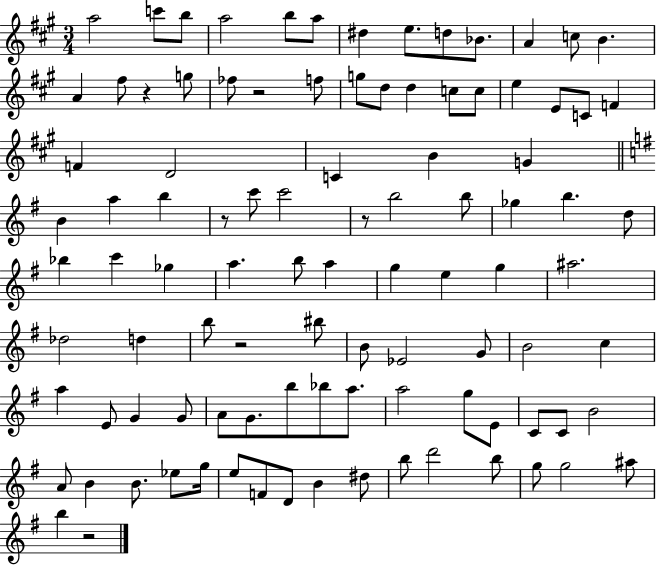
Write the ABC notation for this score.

X:1
T:
M:3/4
L:1/8
K:A
a4 =c' b | a4 b a | ^d2 e3/2 =d _B3/2 | A2 =c B3 |
A2 f z2 =g | _f z4 =f | =g d d2 =c =c | e2 E =C =F2 |
=F2 D4 | =C2 B2 =G2 ||
K:Em
B2 a2 b2 | z c' c'4 | z b4 b | _g2 b3 d |
_b2 c'2 _g2 | a3 b a2 | g2 e2 g2 | ^a6 |
_d4 =d2 | b z4 ^b | B _E4 G | B4 c2 |
a2 E G2 G | A G3/2 b _b a3/2 | a4 g E | C C B4 |
A B2 B3/2 _e g/2 | e =F D B2 ^d | b d'4 b | g g4 ^a |
b2 z4 |]